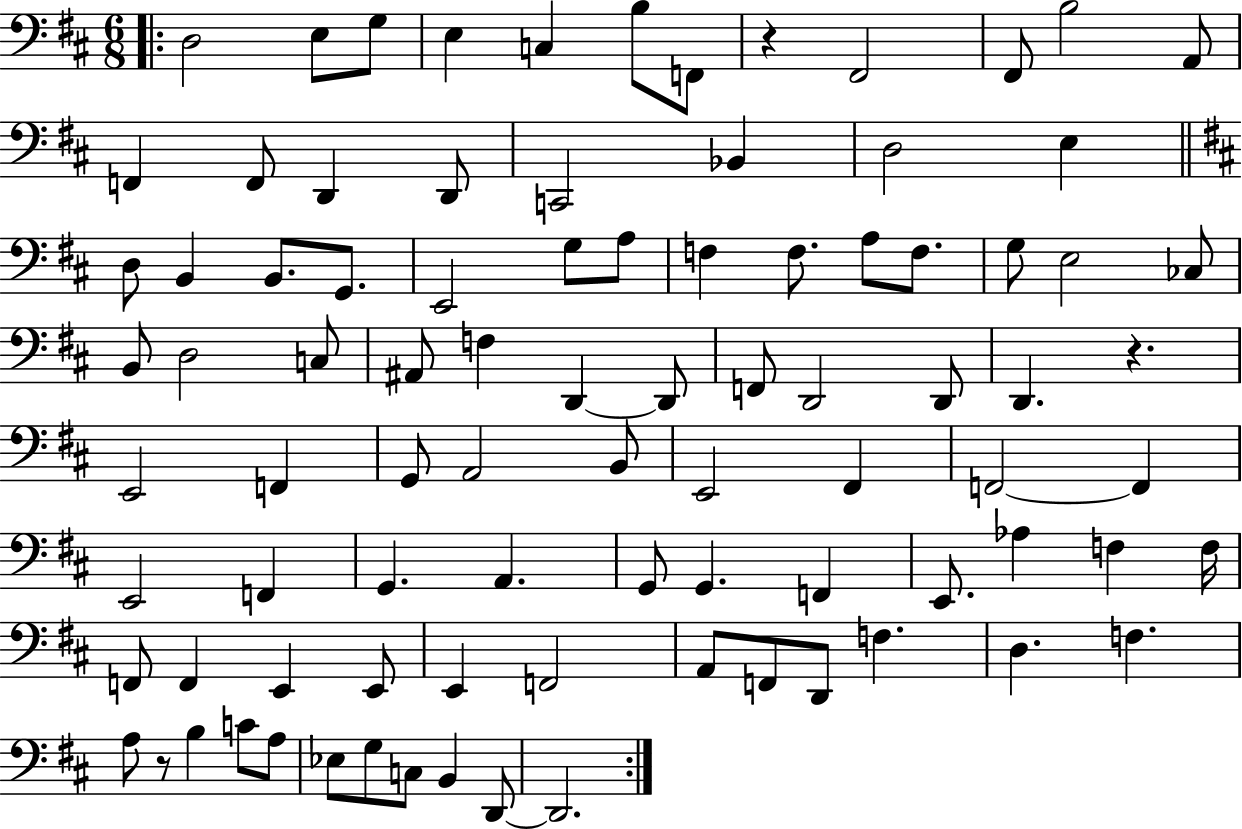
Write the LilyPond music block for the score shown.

{
  \clef bass
  \numericTimeSignature
  \time 6/8
  \key d \major
  \repeat volta 2 { \bar ".|:" d2 e8 g8 | e4 c4 b8 f,8 | r4 fis,2 | fis,8 b2 a,8 | \break f,4 f,8 d,4 d,8 | c,2 bes,4 | d2 e4 | \bar "||" \break \key d \major d8 b,4 b,8. g,8. | e,2 g8 a8 | f4 f8. a8 f8. | g8 e2 ces8 | \break b,8 d2 c8 | ais,8 f4 d,4~ d,8 | f,8 d,2 d,8 | d,4. r4. | \break e,2 f,4 | g,8 a,2 b,8 | e,2 fis,4 | f,2~ f,4 | \break e,2 f,4 | g,4. a,4. | g,8 g,4. f,4 | e,8. aes4 f4 f16 | \break f,8 f,4 e,4 e,8 | e,4 f,2 | a,8 f,8 d,8 f4. | d4. f4. | \break a8 r8 b4 c'8 a8 | ees8 g8 c8 b,4 d,8~ | d,2. | }
}